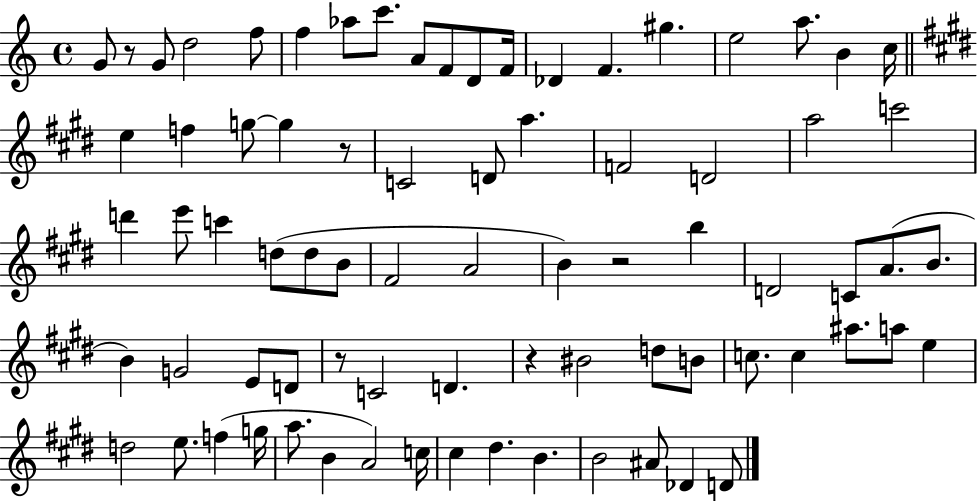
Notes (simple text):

G4/e R/e G4/e D5/h F5/e F5/q Ab5/e C6/e. A4/e F4/e D4/e F4/s Db4/q F4/q. G#5/q. E5/h A5/e. B4/q C5/s E5/q F5/q G5/e G5/q R/e C4/h D4/e A5/q. F4/h D4/h A5/h C6/h D6/q E6/e C6/q D5/e D5/e B4/e F#4/h A4/h B4/q R/h B5/q D4/h C4/e A4/e. B4/e. B4/q G4/h E4/e D4/e R/e C4/h D4/q. R/q B#4/h D5/e B4/e C5/e. C5/q A#5/e. A5/e E5/q D5/h E5/e. F5/q G5/s A5/e. B4/q A4/h C5/s C#5/q D#5/q. B4/q. B4/h A#4/e Db4/q D4/e